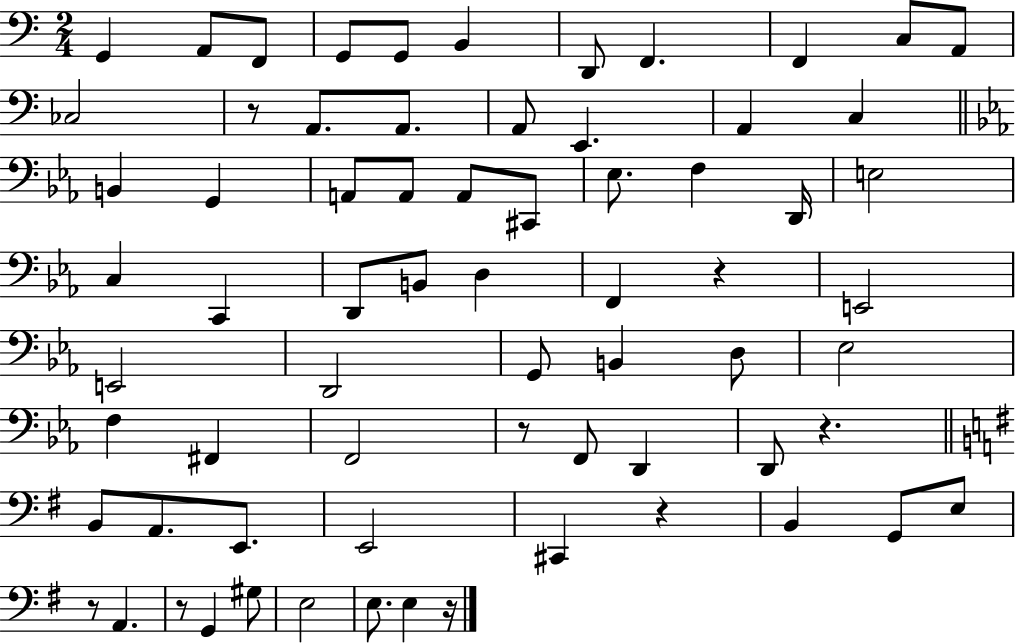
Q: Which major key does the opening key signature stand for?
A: C major